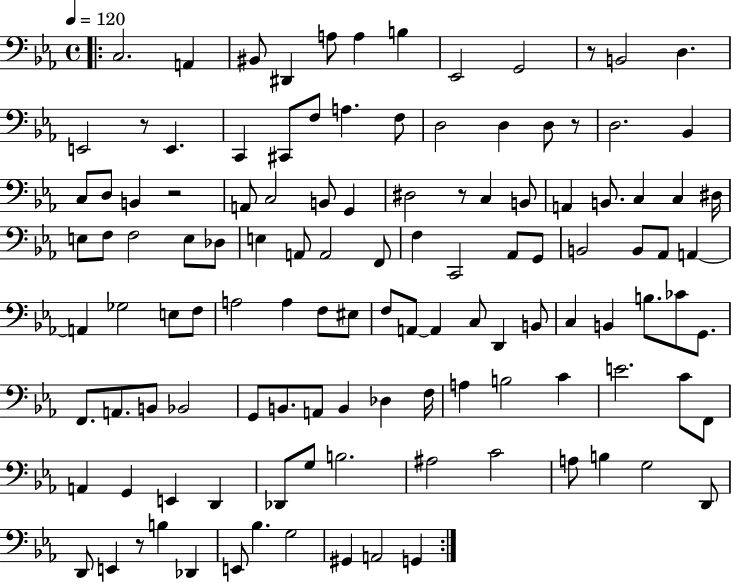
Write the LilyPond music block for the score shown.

{
  \clef bass
  \time 4/4
  \defaultTimeSignature
  \key ees \major
  \tempo 4 = 120
  \repeat volta 2 { \bar ".|:" c2. a,4 | bis,8 dis,4 a8 a4 b4 | ees,2 g,2 | r8 b,2 d4. | \break e,2 r8 e,4. | c,4 cis,8 f8 a4. f8 | d2 d4 d8 r8 | d2. bes,4 | \break c8 d8 b,4 r2 | a,8 c2 b,8 g,4 | dis2 r8 c4 b,8 | a,4 b,8. c4 c4 dis16 | \break e8 f8 f2 e8 des8 | e4 a,8 a,2 f,8 | f4 c,2 aes,8 g,8 | b,2 b,8 aes,8 a,4~ | \break a,4 ges2 e8 f8 | a2 a4 f8 eis8 | f8 a,8~ a,4 c8 d,4 b,8 | c4 b,4 b8. ces'8 g,8. | \break f,8. a,8. b,8 bes,2 | g,8 b,8. a,8 b,4 des4 f16 | a4 b2 c'4 | e'2. c'8 f,8 | \break a,4 g,4 e,4 d,4 | des,8 g8 b2. | ais2 c'2 | a8 b4 g2 d,8 | \break d,8 e,4 r8 b4 des,4 | e,8 bes4. g2 | gis,4 a,2 g,4 | }
}